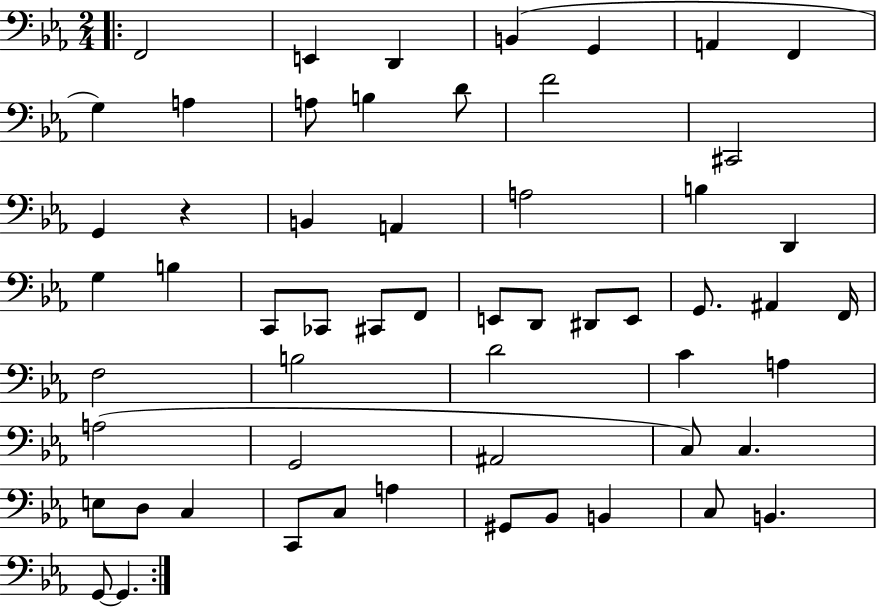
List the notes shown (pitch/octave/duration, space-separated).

F2/h E2/q D2/q B2/q G2/q A2/q F2/q G3/q A3/q A3/e B3/q D4/e F4/h C#2/h G2/q R/q B2/q A2/q A3/h B3/q D2/q G3/q B3/q C2/e Cb2/e C#2/e F2/e E2/e D2/e D#2/e E2/e G2/e. A#2/q F2/s F3/h B3/h D4/h C4/q A3/q A3/h G2/h A#2/h C3/e C3/q. E3/e D3/e C3/q C2/e C3/e A3/q G#2/e Bb2/e B2/q C3/e B2/q. G2/e G2/q.